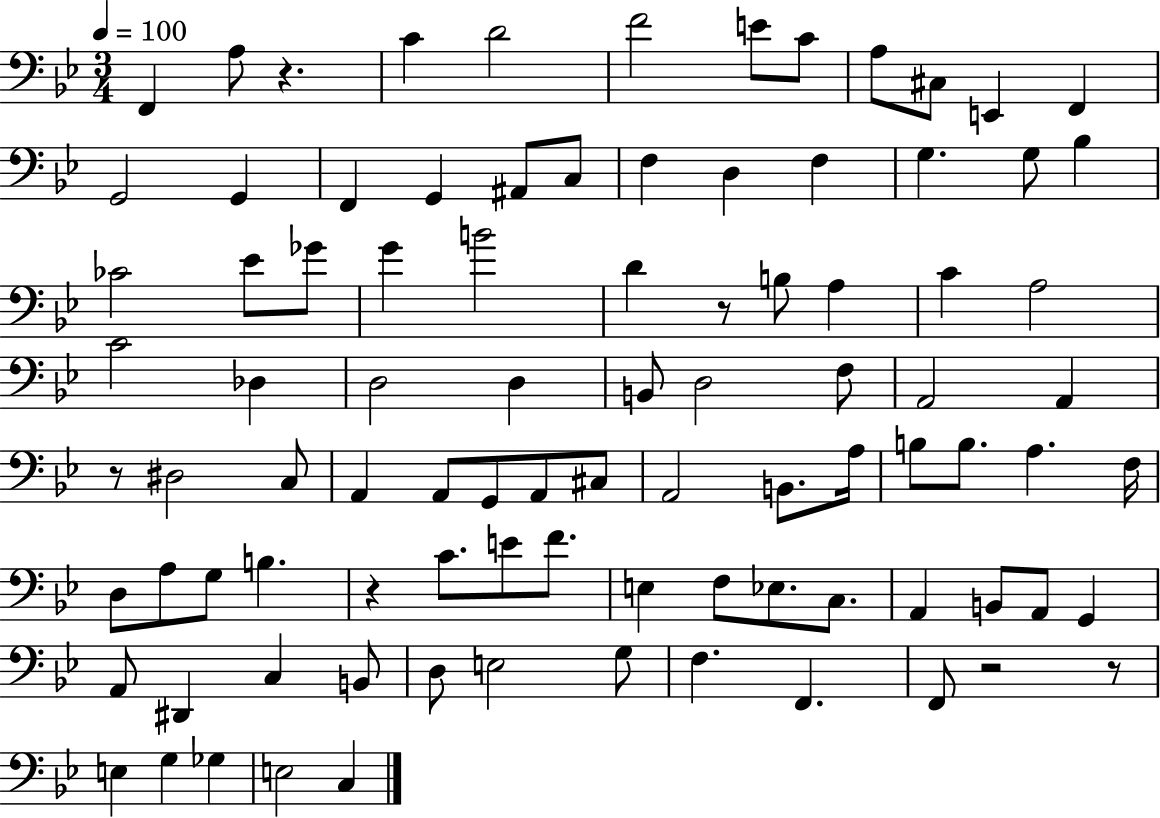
{
  \clef bass
  \numericTimeSignature
  \time 3/4
  \key bes \major
  \tempo 4 = 100
  f,4 a8 r4. | c'4 d'2 | f'2 e'8 c'8 | a8 cis8 e,4 f,4 | \break g,2 g,4 | f,4 g,4 ais,8 c8 | f4 d4 f4 | g4. g8 bes4 | \break ces'2 ees'8 ges'8 | g'4 b'2 | d'4 r8 b8 a4 | c'4 a2 | \break c'2 des4 | d2 d4 | b,8 d2 f8 | a,2 a,4 | \break r8 dis2 c8 | a,4 a,8 g,8 a,8 cis8 | a,2 b,8. a16 | b8 b8. a4. f16 | \break d8 a8 g8 b4. | r4 c'8. e'8 f'8. | e4 f8 ees8. c8. | a,4 b,8 a,8 g,4 | \break a,8 dis,4 c4 b,8 | d8 e2 g8 | f4. f,4. | f,8 r2 r8 | \break e4 g4 ges4 | e2 c4 | \bar "|."
}